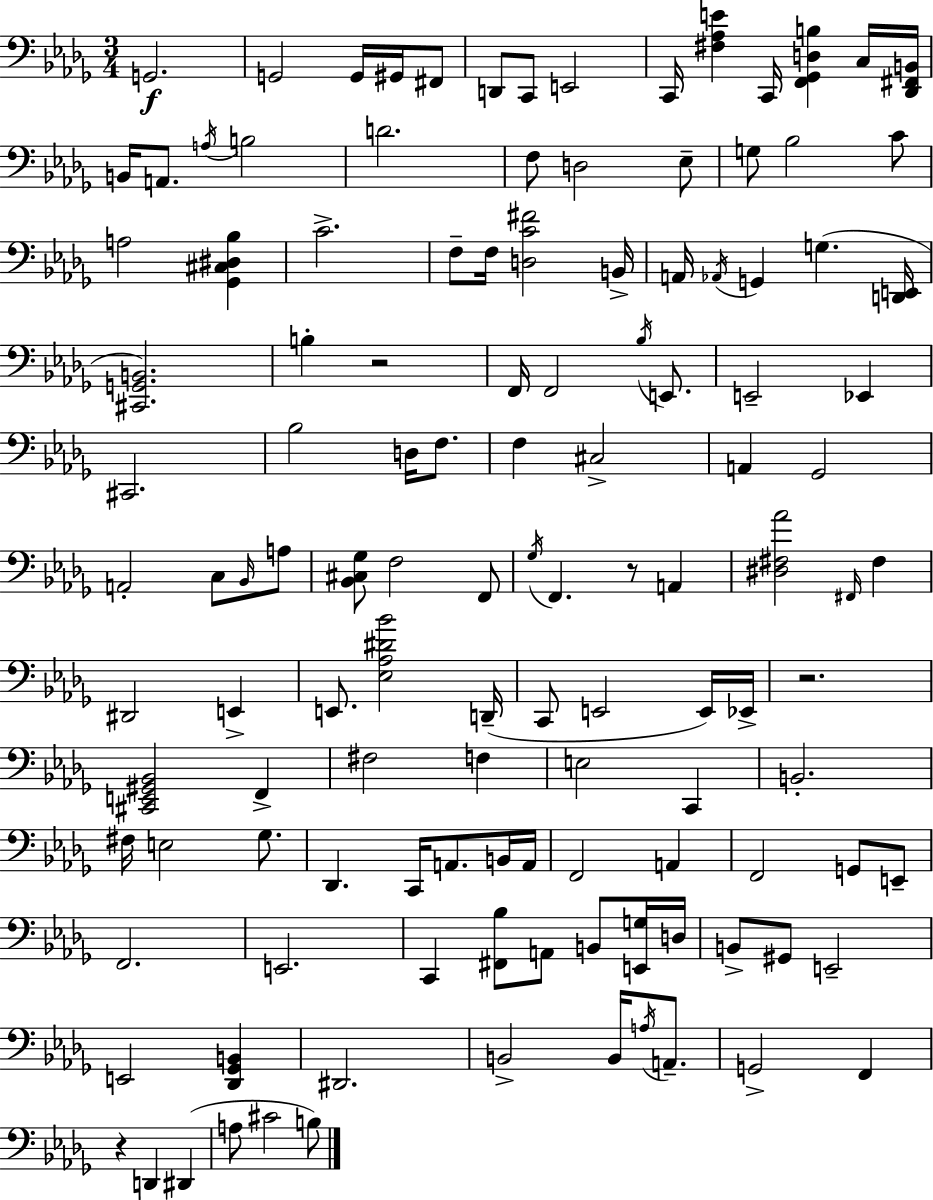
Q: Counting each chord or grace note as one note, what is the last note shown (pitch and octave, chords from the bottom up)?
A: B3